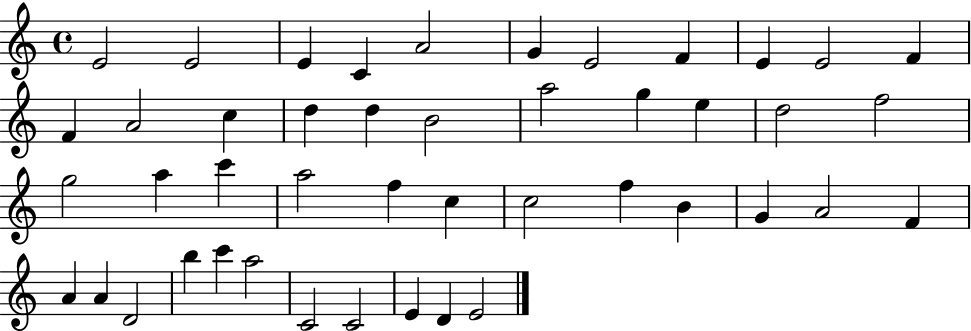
{
  \clef treble
  \time 4/4
  \defaultTimeSignature
  \key c \major
  e'2 e'2 | e'4 c'4 a'2 | g'4 e'2 f'4 | e'4 e'2 f'4 | \break f'4 a'2 c''4 | d''4 d''4 b'2 | a''2 g''4 e''4 | d''2 f''2 | \break g''2 a''4 c'''4 | a''2 f''4 c''4 | c''2 f''4 b'4 | g'4 a'2 f'4 | \break a'4 a'4 d'2 | b''4 c'''4 a''2 | c'2 c'2 | e'4 d'4 e'2 | \break \bar "|."
}